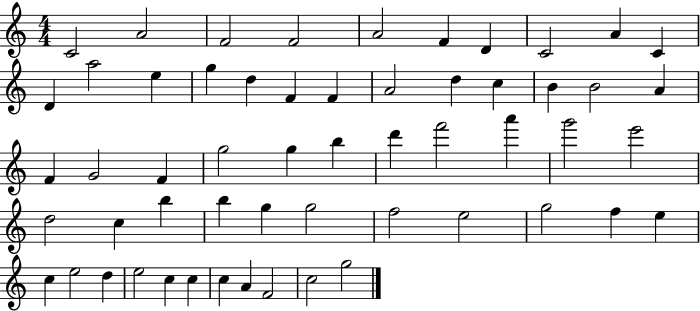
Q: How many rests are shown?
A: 0